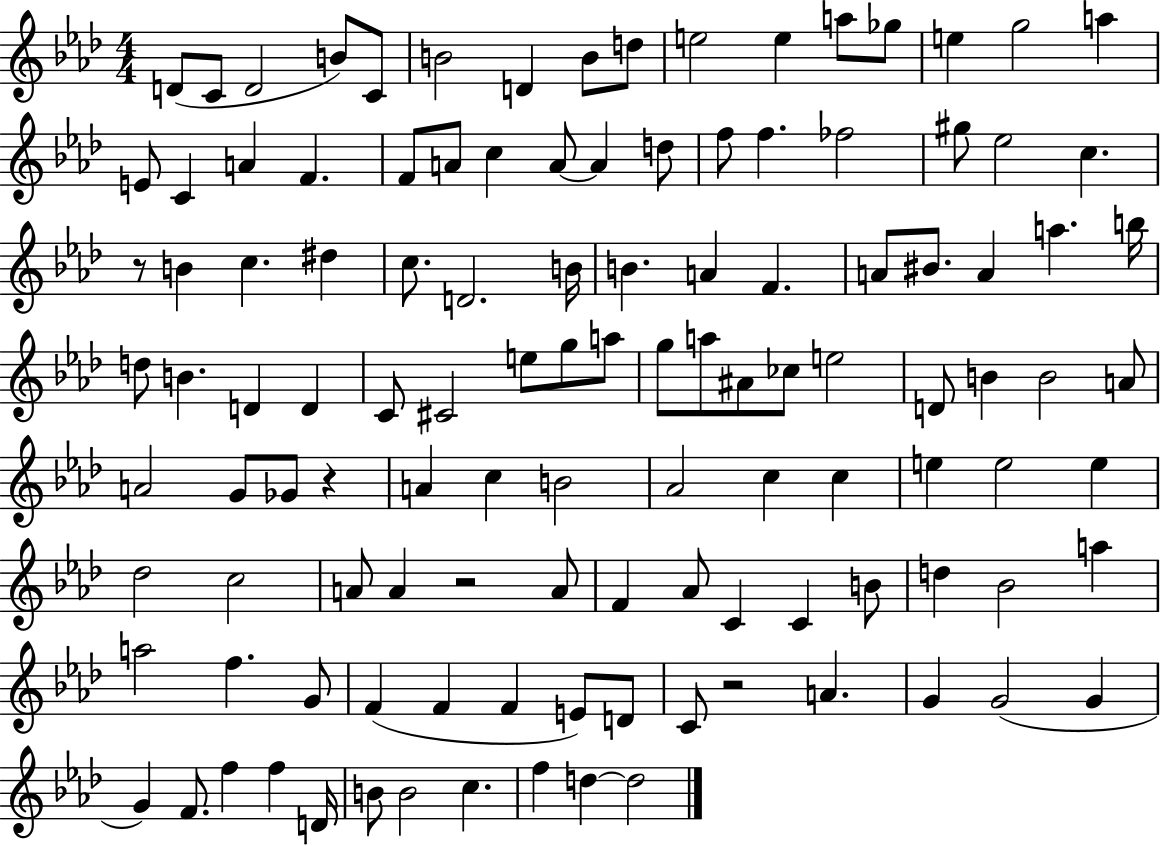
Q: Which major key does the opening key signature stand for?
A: Ab major